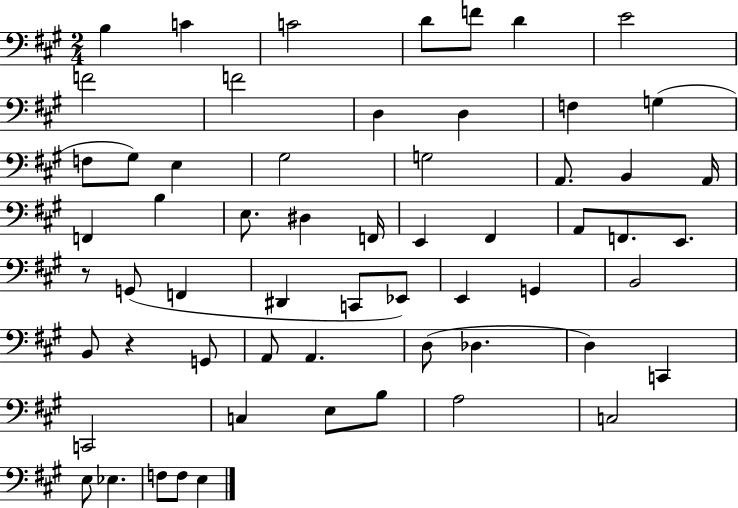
{
  \clef bass
  \numericTimeSignature
  \time 2/4
  \key a \major
  b4 c'4 | c'2 | d'8 f'8 d'4 | e'2 | \break f'2 | f'2 | d4 d4 | f4 g4( | \break f8 gis8) e4 | gis2 | g2 | a,8. b,4 a,16 | \break f,4 b4 | e8. dis4 f,16 | e,4 fis,4 | a,8 f,8. e,8. | \break r8 g,8( f,4 | dis,4 c,8 ees,8) | e,4 g,4 | b,2 | \break b,8 r4 g,8 | a,8 a,4. | d8( des4. | d4) c,4 | \break c,2 | c4 e8 b8 | a2 | c2 | \break e8 ees4. | f8 f8 e4 | \bar "|."
}